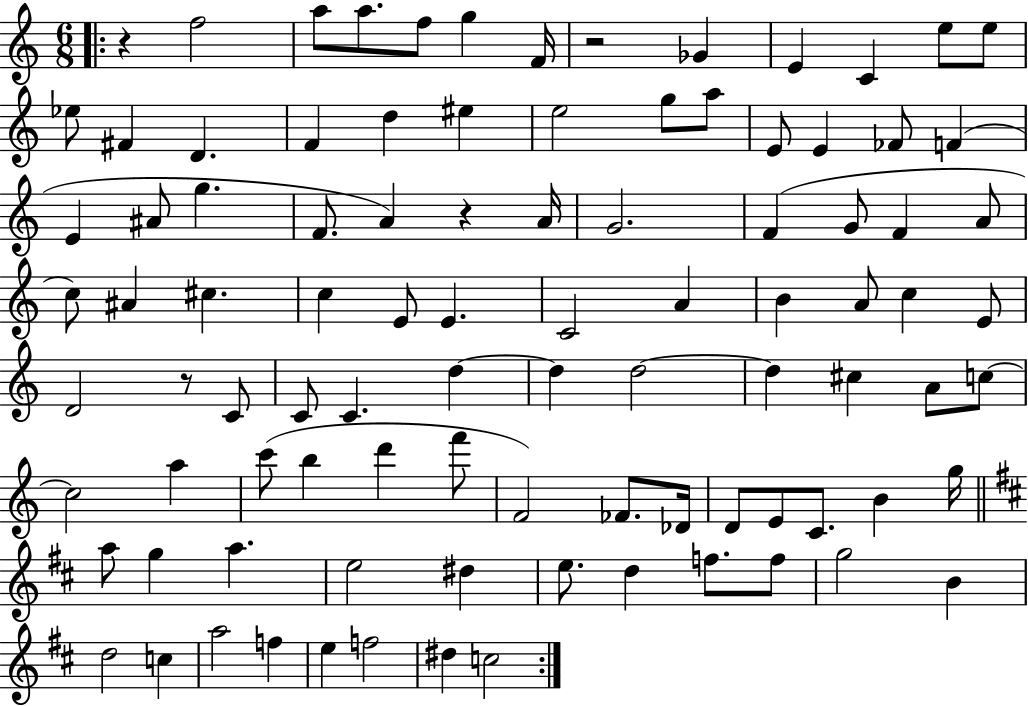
R/q F5/h A5/e A5/e. F5/e G5/q F4/s R/h Gb4/q E4/q C4/q E5/e E5/e Eb5/e F#4/q D4/q. F4/q D5/q E#5/q E5/h G5/e A5/e E4/e E4/q Fb4/e F4/q E4/q A#4/e G5/q. F4/e. A4/q R/q A4/s G4/h. F4/q G4/e F4/q A4/e C5/e A#4/q C#5/q. C5/q E4/e E4/q. C4/h A4/q B4/q A4/e C5/q E4/e D4/h R/e C4/e C4/e C4/q. D5/q D5/q D5/h D5/q C#5/q A4/e C5/e C5/h A5/q C6/e B5/q D6/q F6/e F4/h Fb4/e. Db4/s D4/e E4/e C4/e. B4/q G5/s A5/e G5/q A5/q. E5/h D#5/q E5/e. D5/q F5/e. F5/e G5/h B4/q D5/h C5/q A5/h F5/q E5/q F5/h D#5/q C5/h